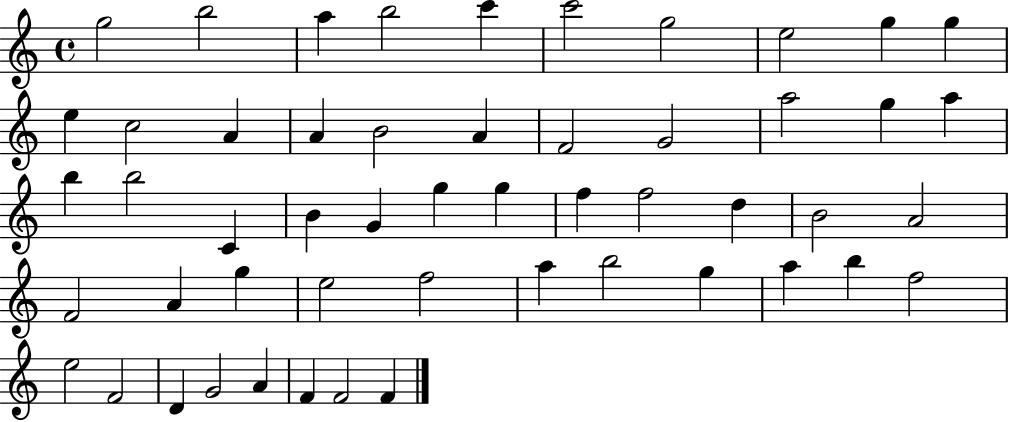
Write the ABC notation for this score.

X:1
T:
M:C
L:1/8
K:C
g4 b4 | a2 b4 c'2 | c'4 g4 | e4 g2 g2 |
e2 c4 A2 | A2 B4 A2 | F4 G4 | a4 g2 a2 |
b2 b4 C2 | B2 G2 g2 g2 | f2 f4 d2 | B4 A4 |
F4 A2 g2 | e4 f4 | a2 b4 g2 | a2 b2 f4 |
e4 F4 | D2 G4 A2 | F2 F4 F2 |]